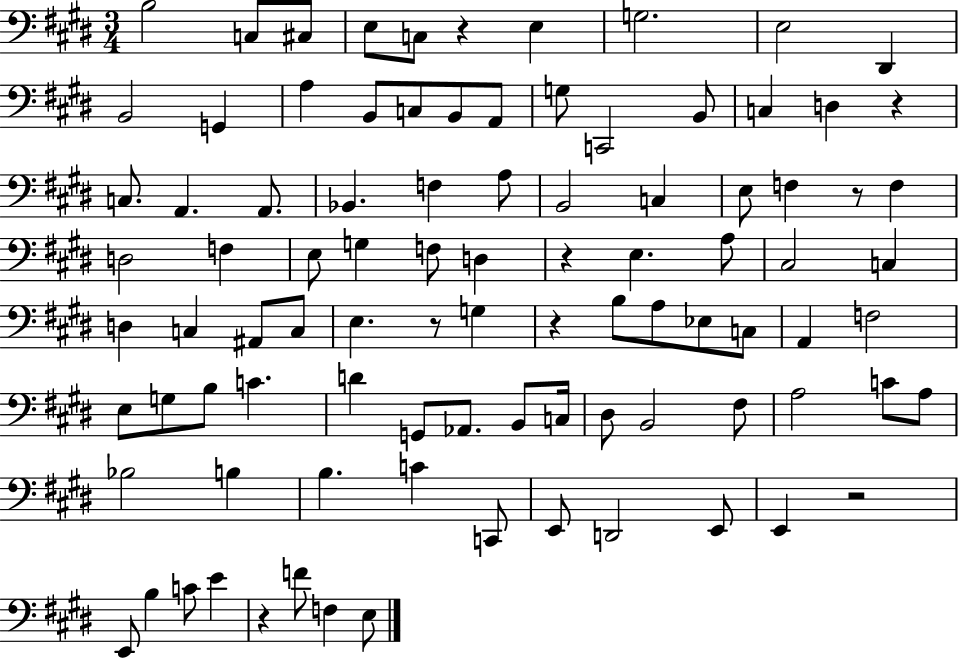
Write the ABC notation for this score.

X:1
T:
M:3/4
L:1/8
K:E clef=bass
B,4 =C, ^C, | E, =C, z2 E,2 | =G,6 | E,4 D,,2 |
B,,4 =G,,2 | A,2 B,, =C, B,, A,, | =G, =C,,4 B,, | =C,2 =D,2 z2 |
=C,3/2 A,,3 A,,3/2 | _B,,3 =F,2 A, | B,,4 =C,2 | E, =F,2 z =F,2 |
=D,4 =F,2 | E, =G,2 =F, =D,2 | z2 E,3 A, | C,4 =C,2 |
=D,2 =C,2 ^A,, =C, | E,3 z =G,2 | z2 B, A, _E, =C, | A,,2 =F,4 |
E, =G, B, =C3 | =D2 =G,, _A,,3/2 B,, =C,/2 | D, B,,4 F, | A,4 =C A, |
_B,4 =B,2 | B,3 =C2 =C,, | E,, =D,,4 E,, | E,,2 z4 |
E,, B,2 =C E2 | z2 =F =F,2 E, |]